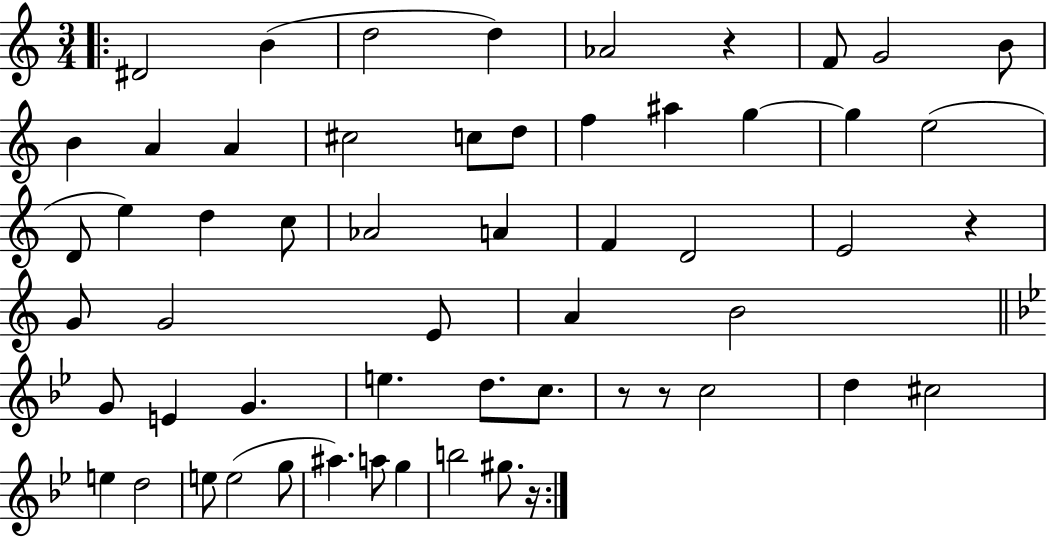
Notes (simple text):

D#4/h B4/q D5/h D5/q Ab4/h R/q F4/e G4/h B4/e B4/q A4/q A4/q C#5/h C5/e D5/e F5/q A#5/q G5/q G5/q E5/h D4/e E5/q D5/q C5/e Ab4/h A4/q F4/q D4/h E4/h R/q G4/e G4/h E4/e A4/q B4/h G4/e E4/q G4/q. E5/q. D5/e. C5/e. R/e R/e C5/h D5/q C#5/h E5/q D5/h E5/e E5/h G5/e A#5/q. A5/e G5/q B5/h G#5/e. R/s